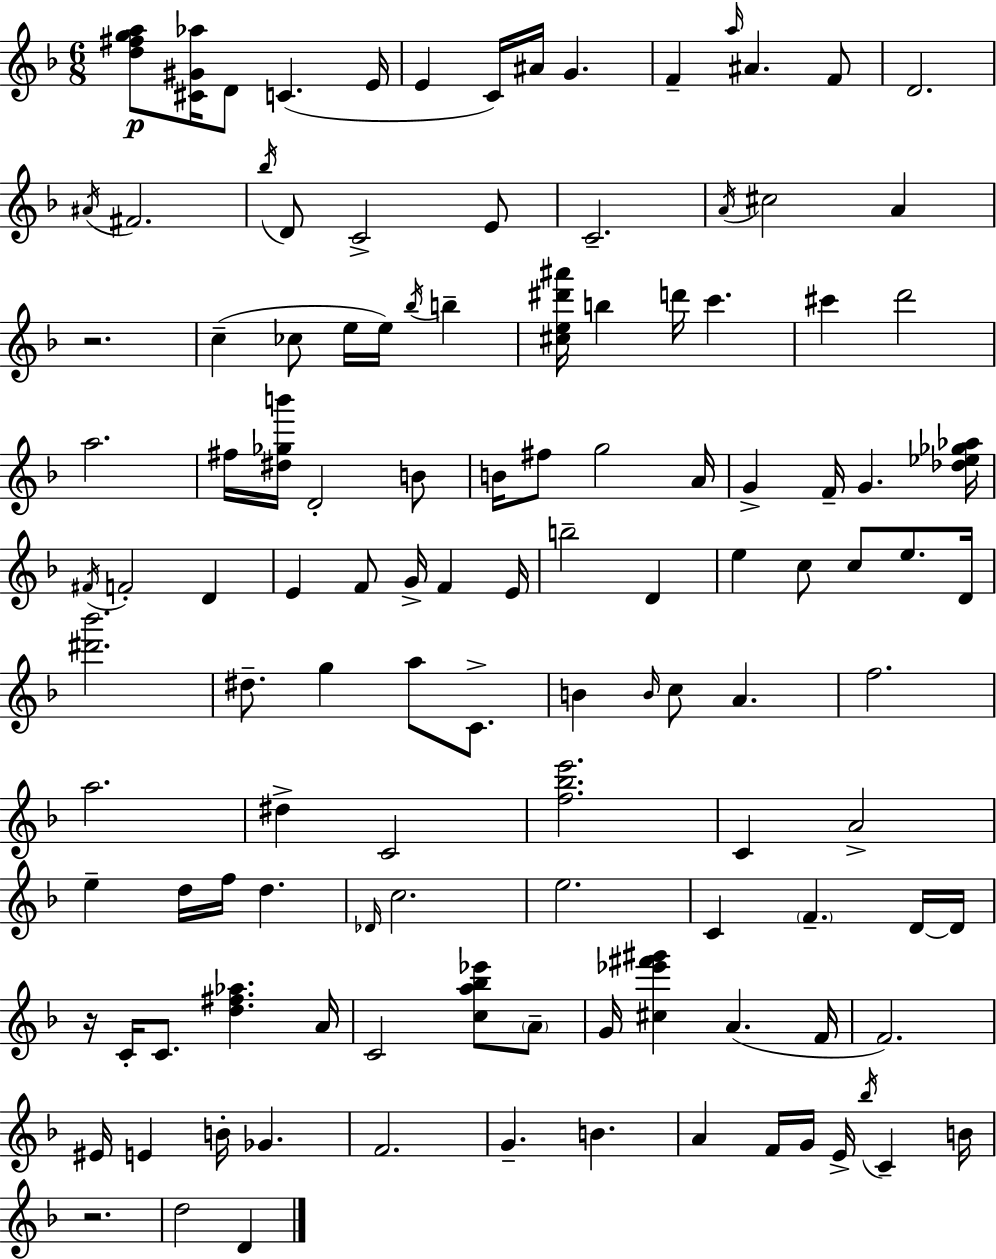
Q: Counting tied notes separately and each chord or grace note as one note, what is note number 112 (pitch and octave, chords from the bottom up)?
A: F4